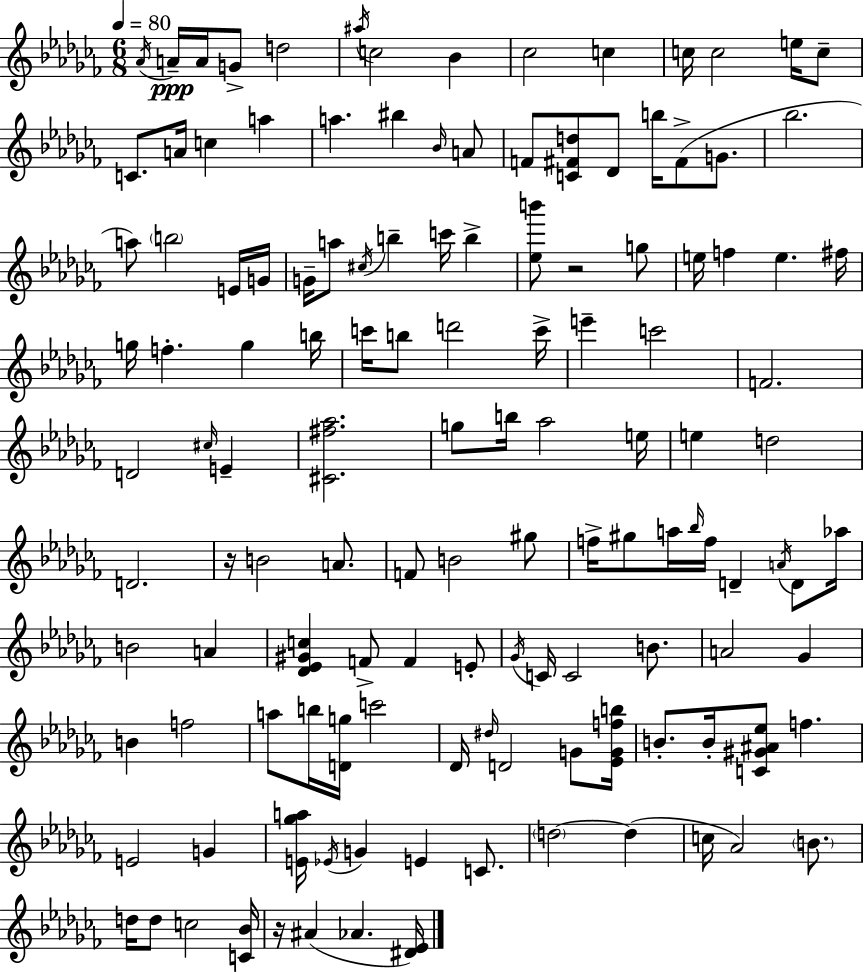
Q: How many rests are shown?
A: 3